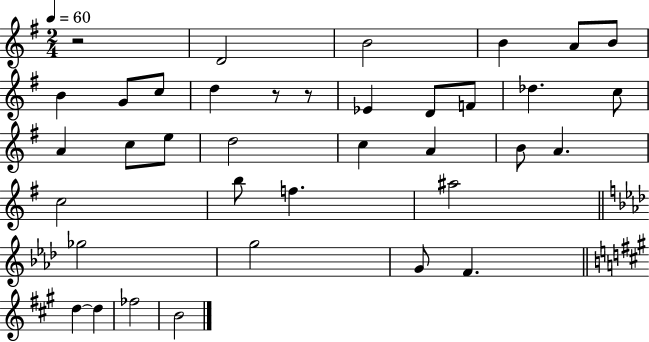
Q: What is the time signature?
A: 2/4